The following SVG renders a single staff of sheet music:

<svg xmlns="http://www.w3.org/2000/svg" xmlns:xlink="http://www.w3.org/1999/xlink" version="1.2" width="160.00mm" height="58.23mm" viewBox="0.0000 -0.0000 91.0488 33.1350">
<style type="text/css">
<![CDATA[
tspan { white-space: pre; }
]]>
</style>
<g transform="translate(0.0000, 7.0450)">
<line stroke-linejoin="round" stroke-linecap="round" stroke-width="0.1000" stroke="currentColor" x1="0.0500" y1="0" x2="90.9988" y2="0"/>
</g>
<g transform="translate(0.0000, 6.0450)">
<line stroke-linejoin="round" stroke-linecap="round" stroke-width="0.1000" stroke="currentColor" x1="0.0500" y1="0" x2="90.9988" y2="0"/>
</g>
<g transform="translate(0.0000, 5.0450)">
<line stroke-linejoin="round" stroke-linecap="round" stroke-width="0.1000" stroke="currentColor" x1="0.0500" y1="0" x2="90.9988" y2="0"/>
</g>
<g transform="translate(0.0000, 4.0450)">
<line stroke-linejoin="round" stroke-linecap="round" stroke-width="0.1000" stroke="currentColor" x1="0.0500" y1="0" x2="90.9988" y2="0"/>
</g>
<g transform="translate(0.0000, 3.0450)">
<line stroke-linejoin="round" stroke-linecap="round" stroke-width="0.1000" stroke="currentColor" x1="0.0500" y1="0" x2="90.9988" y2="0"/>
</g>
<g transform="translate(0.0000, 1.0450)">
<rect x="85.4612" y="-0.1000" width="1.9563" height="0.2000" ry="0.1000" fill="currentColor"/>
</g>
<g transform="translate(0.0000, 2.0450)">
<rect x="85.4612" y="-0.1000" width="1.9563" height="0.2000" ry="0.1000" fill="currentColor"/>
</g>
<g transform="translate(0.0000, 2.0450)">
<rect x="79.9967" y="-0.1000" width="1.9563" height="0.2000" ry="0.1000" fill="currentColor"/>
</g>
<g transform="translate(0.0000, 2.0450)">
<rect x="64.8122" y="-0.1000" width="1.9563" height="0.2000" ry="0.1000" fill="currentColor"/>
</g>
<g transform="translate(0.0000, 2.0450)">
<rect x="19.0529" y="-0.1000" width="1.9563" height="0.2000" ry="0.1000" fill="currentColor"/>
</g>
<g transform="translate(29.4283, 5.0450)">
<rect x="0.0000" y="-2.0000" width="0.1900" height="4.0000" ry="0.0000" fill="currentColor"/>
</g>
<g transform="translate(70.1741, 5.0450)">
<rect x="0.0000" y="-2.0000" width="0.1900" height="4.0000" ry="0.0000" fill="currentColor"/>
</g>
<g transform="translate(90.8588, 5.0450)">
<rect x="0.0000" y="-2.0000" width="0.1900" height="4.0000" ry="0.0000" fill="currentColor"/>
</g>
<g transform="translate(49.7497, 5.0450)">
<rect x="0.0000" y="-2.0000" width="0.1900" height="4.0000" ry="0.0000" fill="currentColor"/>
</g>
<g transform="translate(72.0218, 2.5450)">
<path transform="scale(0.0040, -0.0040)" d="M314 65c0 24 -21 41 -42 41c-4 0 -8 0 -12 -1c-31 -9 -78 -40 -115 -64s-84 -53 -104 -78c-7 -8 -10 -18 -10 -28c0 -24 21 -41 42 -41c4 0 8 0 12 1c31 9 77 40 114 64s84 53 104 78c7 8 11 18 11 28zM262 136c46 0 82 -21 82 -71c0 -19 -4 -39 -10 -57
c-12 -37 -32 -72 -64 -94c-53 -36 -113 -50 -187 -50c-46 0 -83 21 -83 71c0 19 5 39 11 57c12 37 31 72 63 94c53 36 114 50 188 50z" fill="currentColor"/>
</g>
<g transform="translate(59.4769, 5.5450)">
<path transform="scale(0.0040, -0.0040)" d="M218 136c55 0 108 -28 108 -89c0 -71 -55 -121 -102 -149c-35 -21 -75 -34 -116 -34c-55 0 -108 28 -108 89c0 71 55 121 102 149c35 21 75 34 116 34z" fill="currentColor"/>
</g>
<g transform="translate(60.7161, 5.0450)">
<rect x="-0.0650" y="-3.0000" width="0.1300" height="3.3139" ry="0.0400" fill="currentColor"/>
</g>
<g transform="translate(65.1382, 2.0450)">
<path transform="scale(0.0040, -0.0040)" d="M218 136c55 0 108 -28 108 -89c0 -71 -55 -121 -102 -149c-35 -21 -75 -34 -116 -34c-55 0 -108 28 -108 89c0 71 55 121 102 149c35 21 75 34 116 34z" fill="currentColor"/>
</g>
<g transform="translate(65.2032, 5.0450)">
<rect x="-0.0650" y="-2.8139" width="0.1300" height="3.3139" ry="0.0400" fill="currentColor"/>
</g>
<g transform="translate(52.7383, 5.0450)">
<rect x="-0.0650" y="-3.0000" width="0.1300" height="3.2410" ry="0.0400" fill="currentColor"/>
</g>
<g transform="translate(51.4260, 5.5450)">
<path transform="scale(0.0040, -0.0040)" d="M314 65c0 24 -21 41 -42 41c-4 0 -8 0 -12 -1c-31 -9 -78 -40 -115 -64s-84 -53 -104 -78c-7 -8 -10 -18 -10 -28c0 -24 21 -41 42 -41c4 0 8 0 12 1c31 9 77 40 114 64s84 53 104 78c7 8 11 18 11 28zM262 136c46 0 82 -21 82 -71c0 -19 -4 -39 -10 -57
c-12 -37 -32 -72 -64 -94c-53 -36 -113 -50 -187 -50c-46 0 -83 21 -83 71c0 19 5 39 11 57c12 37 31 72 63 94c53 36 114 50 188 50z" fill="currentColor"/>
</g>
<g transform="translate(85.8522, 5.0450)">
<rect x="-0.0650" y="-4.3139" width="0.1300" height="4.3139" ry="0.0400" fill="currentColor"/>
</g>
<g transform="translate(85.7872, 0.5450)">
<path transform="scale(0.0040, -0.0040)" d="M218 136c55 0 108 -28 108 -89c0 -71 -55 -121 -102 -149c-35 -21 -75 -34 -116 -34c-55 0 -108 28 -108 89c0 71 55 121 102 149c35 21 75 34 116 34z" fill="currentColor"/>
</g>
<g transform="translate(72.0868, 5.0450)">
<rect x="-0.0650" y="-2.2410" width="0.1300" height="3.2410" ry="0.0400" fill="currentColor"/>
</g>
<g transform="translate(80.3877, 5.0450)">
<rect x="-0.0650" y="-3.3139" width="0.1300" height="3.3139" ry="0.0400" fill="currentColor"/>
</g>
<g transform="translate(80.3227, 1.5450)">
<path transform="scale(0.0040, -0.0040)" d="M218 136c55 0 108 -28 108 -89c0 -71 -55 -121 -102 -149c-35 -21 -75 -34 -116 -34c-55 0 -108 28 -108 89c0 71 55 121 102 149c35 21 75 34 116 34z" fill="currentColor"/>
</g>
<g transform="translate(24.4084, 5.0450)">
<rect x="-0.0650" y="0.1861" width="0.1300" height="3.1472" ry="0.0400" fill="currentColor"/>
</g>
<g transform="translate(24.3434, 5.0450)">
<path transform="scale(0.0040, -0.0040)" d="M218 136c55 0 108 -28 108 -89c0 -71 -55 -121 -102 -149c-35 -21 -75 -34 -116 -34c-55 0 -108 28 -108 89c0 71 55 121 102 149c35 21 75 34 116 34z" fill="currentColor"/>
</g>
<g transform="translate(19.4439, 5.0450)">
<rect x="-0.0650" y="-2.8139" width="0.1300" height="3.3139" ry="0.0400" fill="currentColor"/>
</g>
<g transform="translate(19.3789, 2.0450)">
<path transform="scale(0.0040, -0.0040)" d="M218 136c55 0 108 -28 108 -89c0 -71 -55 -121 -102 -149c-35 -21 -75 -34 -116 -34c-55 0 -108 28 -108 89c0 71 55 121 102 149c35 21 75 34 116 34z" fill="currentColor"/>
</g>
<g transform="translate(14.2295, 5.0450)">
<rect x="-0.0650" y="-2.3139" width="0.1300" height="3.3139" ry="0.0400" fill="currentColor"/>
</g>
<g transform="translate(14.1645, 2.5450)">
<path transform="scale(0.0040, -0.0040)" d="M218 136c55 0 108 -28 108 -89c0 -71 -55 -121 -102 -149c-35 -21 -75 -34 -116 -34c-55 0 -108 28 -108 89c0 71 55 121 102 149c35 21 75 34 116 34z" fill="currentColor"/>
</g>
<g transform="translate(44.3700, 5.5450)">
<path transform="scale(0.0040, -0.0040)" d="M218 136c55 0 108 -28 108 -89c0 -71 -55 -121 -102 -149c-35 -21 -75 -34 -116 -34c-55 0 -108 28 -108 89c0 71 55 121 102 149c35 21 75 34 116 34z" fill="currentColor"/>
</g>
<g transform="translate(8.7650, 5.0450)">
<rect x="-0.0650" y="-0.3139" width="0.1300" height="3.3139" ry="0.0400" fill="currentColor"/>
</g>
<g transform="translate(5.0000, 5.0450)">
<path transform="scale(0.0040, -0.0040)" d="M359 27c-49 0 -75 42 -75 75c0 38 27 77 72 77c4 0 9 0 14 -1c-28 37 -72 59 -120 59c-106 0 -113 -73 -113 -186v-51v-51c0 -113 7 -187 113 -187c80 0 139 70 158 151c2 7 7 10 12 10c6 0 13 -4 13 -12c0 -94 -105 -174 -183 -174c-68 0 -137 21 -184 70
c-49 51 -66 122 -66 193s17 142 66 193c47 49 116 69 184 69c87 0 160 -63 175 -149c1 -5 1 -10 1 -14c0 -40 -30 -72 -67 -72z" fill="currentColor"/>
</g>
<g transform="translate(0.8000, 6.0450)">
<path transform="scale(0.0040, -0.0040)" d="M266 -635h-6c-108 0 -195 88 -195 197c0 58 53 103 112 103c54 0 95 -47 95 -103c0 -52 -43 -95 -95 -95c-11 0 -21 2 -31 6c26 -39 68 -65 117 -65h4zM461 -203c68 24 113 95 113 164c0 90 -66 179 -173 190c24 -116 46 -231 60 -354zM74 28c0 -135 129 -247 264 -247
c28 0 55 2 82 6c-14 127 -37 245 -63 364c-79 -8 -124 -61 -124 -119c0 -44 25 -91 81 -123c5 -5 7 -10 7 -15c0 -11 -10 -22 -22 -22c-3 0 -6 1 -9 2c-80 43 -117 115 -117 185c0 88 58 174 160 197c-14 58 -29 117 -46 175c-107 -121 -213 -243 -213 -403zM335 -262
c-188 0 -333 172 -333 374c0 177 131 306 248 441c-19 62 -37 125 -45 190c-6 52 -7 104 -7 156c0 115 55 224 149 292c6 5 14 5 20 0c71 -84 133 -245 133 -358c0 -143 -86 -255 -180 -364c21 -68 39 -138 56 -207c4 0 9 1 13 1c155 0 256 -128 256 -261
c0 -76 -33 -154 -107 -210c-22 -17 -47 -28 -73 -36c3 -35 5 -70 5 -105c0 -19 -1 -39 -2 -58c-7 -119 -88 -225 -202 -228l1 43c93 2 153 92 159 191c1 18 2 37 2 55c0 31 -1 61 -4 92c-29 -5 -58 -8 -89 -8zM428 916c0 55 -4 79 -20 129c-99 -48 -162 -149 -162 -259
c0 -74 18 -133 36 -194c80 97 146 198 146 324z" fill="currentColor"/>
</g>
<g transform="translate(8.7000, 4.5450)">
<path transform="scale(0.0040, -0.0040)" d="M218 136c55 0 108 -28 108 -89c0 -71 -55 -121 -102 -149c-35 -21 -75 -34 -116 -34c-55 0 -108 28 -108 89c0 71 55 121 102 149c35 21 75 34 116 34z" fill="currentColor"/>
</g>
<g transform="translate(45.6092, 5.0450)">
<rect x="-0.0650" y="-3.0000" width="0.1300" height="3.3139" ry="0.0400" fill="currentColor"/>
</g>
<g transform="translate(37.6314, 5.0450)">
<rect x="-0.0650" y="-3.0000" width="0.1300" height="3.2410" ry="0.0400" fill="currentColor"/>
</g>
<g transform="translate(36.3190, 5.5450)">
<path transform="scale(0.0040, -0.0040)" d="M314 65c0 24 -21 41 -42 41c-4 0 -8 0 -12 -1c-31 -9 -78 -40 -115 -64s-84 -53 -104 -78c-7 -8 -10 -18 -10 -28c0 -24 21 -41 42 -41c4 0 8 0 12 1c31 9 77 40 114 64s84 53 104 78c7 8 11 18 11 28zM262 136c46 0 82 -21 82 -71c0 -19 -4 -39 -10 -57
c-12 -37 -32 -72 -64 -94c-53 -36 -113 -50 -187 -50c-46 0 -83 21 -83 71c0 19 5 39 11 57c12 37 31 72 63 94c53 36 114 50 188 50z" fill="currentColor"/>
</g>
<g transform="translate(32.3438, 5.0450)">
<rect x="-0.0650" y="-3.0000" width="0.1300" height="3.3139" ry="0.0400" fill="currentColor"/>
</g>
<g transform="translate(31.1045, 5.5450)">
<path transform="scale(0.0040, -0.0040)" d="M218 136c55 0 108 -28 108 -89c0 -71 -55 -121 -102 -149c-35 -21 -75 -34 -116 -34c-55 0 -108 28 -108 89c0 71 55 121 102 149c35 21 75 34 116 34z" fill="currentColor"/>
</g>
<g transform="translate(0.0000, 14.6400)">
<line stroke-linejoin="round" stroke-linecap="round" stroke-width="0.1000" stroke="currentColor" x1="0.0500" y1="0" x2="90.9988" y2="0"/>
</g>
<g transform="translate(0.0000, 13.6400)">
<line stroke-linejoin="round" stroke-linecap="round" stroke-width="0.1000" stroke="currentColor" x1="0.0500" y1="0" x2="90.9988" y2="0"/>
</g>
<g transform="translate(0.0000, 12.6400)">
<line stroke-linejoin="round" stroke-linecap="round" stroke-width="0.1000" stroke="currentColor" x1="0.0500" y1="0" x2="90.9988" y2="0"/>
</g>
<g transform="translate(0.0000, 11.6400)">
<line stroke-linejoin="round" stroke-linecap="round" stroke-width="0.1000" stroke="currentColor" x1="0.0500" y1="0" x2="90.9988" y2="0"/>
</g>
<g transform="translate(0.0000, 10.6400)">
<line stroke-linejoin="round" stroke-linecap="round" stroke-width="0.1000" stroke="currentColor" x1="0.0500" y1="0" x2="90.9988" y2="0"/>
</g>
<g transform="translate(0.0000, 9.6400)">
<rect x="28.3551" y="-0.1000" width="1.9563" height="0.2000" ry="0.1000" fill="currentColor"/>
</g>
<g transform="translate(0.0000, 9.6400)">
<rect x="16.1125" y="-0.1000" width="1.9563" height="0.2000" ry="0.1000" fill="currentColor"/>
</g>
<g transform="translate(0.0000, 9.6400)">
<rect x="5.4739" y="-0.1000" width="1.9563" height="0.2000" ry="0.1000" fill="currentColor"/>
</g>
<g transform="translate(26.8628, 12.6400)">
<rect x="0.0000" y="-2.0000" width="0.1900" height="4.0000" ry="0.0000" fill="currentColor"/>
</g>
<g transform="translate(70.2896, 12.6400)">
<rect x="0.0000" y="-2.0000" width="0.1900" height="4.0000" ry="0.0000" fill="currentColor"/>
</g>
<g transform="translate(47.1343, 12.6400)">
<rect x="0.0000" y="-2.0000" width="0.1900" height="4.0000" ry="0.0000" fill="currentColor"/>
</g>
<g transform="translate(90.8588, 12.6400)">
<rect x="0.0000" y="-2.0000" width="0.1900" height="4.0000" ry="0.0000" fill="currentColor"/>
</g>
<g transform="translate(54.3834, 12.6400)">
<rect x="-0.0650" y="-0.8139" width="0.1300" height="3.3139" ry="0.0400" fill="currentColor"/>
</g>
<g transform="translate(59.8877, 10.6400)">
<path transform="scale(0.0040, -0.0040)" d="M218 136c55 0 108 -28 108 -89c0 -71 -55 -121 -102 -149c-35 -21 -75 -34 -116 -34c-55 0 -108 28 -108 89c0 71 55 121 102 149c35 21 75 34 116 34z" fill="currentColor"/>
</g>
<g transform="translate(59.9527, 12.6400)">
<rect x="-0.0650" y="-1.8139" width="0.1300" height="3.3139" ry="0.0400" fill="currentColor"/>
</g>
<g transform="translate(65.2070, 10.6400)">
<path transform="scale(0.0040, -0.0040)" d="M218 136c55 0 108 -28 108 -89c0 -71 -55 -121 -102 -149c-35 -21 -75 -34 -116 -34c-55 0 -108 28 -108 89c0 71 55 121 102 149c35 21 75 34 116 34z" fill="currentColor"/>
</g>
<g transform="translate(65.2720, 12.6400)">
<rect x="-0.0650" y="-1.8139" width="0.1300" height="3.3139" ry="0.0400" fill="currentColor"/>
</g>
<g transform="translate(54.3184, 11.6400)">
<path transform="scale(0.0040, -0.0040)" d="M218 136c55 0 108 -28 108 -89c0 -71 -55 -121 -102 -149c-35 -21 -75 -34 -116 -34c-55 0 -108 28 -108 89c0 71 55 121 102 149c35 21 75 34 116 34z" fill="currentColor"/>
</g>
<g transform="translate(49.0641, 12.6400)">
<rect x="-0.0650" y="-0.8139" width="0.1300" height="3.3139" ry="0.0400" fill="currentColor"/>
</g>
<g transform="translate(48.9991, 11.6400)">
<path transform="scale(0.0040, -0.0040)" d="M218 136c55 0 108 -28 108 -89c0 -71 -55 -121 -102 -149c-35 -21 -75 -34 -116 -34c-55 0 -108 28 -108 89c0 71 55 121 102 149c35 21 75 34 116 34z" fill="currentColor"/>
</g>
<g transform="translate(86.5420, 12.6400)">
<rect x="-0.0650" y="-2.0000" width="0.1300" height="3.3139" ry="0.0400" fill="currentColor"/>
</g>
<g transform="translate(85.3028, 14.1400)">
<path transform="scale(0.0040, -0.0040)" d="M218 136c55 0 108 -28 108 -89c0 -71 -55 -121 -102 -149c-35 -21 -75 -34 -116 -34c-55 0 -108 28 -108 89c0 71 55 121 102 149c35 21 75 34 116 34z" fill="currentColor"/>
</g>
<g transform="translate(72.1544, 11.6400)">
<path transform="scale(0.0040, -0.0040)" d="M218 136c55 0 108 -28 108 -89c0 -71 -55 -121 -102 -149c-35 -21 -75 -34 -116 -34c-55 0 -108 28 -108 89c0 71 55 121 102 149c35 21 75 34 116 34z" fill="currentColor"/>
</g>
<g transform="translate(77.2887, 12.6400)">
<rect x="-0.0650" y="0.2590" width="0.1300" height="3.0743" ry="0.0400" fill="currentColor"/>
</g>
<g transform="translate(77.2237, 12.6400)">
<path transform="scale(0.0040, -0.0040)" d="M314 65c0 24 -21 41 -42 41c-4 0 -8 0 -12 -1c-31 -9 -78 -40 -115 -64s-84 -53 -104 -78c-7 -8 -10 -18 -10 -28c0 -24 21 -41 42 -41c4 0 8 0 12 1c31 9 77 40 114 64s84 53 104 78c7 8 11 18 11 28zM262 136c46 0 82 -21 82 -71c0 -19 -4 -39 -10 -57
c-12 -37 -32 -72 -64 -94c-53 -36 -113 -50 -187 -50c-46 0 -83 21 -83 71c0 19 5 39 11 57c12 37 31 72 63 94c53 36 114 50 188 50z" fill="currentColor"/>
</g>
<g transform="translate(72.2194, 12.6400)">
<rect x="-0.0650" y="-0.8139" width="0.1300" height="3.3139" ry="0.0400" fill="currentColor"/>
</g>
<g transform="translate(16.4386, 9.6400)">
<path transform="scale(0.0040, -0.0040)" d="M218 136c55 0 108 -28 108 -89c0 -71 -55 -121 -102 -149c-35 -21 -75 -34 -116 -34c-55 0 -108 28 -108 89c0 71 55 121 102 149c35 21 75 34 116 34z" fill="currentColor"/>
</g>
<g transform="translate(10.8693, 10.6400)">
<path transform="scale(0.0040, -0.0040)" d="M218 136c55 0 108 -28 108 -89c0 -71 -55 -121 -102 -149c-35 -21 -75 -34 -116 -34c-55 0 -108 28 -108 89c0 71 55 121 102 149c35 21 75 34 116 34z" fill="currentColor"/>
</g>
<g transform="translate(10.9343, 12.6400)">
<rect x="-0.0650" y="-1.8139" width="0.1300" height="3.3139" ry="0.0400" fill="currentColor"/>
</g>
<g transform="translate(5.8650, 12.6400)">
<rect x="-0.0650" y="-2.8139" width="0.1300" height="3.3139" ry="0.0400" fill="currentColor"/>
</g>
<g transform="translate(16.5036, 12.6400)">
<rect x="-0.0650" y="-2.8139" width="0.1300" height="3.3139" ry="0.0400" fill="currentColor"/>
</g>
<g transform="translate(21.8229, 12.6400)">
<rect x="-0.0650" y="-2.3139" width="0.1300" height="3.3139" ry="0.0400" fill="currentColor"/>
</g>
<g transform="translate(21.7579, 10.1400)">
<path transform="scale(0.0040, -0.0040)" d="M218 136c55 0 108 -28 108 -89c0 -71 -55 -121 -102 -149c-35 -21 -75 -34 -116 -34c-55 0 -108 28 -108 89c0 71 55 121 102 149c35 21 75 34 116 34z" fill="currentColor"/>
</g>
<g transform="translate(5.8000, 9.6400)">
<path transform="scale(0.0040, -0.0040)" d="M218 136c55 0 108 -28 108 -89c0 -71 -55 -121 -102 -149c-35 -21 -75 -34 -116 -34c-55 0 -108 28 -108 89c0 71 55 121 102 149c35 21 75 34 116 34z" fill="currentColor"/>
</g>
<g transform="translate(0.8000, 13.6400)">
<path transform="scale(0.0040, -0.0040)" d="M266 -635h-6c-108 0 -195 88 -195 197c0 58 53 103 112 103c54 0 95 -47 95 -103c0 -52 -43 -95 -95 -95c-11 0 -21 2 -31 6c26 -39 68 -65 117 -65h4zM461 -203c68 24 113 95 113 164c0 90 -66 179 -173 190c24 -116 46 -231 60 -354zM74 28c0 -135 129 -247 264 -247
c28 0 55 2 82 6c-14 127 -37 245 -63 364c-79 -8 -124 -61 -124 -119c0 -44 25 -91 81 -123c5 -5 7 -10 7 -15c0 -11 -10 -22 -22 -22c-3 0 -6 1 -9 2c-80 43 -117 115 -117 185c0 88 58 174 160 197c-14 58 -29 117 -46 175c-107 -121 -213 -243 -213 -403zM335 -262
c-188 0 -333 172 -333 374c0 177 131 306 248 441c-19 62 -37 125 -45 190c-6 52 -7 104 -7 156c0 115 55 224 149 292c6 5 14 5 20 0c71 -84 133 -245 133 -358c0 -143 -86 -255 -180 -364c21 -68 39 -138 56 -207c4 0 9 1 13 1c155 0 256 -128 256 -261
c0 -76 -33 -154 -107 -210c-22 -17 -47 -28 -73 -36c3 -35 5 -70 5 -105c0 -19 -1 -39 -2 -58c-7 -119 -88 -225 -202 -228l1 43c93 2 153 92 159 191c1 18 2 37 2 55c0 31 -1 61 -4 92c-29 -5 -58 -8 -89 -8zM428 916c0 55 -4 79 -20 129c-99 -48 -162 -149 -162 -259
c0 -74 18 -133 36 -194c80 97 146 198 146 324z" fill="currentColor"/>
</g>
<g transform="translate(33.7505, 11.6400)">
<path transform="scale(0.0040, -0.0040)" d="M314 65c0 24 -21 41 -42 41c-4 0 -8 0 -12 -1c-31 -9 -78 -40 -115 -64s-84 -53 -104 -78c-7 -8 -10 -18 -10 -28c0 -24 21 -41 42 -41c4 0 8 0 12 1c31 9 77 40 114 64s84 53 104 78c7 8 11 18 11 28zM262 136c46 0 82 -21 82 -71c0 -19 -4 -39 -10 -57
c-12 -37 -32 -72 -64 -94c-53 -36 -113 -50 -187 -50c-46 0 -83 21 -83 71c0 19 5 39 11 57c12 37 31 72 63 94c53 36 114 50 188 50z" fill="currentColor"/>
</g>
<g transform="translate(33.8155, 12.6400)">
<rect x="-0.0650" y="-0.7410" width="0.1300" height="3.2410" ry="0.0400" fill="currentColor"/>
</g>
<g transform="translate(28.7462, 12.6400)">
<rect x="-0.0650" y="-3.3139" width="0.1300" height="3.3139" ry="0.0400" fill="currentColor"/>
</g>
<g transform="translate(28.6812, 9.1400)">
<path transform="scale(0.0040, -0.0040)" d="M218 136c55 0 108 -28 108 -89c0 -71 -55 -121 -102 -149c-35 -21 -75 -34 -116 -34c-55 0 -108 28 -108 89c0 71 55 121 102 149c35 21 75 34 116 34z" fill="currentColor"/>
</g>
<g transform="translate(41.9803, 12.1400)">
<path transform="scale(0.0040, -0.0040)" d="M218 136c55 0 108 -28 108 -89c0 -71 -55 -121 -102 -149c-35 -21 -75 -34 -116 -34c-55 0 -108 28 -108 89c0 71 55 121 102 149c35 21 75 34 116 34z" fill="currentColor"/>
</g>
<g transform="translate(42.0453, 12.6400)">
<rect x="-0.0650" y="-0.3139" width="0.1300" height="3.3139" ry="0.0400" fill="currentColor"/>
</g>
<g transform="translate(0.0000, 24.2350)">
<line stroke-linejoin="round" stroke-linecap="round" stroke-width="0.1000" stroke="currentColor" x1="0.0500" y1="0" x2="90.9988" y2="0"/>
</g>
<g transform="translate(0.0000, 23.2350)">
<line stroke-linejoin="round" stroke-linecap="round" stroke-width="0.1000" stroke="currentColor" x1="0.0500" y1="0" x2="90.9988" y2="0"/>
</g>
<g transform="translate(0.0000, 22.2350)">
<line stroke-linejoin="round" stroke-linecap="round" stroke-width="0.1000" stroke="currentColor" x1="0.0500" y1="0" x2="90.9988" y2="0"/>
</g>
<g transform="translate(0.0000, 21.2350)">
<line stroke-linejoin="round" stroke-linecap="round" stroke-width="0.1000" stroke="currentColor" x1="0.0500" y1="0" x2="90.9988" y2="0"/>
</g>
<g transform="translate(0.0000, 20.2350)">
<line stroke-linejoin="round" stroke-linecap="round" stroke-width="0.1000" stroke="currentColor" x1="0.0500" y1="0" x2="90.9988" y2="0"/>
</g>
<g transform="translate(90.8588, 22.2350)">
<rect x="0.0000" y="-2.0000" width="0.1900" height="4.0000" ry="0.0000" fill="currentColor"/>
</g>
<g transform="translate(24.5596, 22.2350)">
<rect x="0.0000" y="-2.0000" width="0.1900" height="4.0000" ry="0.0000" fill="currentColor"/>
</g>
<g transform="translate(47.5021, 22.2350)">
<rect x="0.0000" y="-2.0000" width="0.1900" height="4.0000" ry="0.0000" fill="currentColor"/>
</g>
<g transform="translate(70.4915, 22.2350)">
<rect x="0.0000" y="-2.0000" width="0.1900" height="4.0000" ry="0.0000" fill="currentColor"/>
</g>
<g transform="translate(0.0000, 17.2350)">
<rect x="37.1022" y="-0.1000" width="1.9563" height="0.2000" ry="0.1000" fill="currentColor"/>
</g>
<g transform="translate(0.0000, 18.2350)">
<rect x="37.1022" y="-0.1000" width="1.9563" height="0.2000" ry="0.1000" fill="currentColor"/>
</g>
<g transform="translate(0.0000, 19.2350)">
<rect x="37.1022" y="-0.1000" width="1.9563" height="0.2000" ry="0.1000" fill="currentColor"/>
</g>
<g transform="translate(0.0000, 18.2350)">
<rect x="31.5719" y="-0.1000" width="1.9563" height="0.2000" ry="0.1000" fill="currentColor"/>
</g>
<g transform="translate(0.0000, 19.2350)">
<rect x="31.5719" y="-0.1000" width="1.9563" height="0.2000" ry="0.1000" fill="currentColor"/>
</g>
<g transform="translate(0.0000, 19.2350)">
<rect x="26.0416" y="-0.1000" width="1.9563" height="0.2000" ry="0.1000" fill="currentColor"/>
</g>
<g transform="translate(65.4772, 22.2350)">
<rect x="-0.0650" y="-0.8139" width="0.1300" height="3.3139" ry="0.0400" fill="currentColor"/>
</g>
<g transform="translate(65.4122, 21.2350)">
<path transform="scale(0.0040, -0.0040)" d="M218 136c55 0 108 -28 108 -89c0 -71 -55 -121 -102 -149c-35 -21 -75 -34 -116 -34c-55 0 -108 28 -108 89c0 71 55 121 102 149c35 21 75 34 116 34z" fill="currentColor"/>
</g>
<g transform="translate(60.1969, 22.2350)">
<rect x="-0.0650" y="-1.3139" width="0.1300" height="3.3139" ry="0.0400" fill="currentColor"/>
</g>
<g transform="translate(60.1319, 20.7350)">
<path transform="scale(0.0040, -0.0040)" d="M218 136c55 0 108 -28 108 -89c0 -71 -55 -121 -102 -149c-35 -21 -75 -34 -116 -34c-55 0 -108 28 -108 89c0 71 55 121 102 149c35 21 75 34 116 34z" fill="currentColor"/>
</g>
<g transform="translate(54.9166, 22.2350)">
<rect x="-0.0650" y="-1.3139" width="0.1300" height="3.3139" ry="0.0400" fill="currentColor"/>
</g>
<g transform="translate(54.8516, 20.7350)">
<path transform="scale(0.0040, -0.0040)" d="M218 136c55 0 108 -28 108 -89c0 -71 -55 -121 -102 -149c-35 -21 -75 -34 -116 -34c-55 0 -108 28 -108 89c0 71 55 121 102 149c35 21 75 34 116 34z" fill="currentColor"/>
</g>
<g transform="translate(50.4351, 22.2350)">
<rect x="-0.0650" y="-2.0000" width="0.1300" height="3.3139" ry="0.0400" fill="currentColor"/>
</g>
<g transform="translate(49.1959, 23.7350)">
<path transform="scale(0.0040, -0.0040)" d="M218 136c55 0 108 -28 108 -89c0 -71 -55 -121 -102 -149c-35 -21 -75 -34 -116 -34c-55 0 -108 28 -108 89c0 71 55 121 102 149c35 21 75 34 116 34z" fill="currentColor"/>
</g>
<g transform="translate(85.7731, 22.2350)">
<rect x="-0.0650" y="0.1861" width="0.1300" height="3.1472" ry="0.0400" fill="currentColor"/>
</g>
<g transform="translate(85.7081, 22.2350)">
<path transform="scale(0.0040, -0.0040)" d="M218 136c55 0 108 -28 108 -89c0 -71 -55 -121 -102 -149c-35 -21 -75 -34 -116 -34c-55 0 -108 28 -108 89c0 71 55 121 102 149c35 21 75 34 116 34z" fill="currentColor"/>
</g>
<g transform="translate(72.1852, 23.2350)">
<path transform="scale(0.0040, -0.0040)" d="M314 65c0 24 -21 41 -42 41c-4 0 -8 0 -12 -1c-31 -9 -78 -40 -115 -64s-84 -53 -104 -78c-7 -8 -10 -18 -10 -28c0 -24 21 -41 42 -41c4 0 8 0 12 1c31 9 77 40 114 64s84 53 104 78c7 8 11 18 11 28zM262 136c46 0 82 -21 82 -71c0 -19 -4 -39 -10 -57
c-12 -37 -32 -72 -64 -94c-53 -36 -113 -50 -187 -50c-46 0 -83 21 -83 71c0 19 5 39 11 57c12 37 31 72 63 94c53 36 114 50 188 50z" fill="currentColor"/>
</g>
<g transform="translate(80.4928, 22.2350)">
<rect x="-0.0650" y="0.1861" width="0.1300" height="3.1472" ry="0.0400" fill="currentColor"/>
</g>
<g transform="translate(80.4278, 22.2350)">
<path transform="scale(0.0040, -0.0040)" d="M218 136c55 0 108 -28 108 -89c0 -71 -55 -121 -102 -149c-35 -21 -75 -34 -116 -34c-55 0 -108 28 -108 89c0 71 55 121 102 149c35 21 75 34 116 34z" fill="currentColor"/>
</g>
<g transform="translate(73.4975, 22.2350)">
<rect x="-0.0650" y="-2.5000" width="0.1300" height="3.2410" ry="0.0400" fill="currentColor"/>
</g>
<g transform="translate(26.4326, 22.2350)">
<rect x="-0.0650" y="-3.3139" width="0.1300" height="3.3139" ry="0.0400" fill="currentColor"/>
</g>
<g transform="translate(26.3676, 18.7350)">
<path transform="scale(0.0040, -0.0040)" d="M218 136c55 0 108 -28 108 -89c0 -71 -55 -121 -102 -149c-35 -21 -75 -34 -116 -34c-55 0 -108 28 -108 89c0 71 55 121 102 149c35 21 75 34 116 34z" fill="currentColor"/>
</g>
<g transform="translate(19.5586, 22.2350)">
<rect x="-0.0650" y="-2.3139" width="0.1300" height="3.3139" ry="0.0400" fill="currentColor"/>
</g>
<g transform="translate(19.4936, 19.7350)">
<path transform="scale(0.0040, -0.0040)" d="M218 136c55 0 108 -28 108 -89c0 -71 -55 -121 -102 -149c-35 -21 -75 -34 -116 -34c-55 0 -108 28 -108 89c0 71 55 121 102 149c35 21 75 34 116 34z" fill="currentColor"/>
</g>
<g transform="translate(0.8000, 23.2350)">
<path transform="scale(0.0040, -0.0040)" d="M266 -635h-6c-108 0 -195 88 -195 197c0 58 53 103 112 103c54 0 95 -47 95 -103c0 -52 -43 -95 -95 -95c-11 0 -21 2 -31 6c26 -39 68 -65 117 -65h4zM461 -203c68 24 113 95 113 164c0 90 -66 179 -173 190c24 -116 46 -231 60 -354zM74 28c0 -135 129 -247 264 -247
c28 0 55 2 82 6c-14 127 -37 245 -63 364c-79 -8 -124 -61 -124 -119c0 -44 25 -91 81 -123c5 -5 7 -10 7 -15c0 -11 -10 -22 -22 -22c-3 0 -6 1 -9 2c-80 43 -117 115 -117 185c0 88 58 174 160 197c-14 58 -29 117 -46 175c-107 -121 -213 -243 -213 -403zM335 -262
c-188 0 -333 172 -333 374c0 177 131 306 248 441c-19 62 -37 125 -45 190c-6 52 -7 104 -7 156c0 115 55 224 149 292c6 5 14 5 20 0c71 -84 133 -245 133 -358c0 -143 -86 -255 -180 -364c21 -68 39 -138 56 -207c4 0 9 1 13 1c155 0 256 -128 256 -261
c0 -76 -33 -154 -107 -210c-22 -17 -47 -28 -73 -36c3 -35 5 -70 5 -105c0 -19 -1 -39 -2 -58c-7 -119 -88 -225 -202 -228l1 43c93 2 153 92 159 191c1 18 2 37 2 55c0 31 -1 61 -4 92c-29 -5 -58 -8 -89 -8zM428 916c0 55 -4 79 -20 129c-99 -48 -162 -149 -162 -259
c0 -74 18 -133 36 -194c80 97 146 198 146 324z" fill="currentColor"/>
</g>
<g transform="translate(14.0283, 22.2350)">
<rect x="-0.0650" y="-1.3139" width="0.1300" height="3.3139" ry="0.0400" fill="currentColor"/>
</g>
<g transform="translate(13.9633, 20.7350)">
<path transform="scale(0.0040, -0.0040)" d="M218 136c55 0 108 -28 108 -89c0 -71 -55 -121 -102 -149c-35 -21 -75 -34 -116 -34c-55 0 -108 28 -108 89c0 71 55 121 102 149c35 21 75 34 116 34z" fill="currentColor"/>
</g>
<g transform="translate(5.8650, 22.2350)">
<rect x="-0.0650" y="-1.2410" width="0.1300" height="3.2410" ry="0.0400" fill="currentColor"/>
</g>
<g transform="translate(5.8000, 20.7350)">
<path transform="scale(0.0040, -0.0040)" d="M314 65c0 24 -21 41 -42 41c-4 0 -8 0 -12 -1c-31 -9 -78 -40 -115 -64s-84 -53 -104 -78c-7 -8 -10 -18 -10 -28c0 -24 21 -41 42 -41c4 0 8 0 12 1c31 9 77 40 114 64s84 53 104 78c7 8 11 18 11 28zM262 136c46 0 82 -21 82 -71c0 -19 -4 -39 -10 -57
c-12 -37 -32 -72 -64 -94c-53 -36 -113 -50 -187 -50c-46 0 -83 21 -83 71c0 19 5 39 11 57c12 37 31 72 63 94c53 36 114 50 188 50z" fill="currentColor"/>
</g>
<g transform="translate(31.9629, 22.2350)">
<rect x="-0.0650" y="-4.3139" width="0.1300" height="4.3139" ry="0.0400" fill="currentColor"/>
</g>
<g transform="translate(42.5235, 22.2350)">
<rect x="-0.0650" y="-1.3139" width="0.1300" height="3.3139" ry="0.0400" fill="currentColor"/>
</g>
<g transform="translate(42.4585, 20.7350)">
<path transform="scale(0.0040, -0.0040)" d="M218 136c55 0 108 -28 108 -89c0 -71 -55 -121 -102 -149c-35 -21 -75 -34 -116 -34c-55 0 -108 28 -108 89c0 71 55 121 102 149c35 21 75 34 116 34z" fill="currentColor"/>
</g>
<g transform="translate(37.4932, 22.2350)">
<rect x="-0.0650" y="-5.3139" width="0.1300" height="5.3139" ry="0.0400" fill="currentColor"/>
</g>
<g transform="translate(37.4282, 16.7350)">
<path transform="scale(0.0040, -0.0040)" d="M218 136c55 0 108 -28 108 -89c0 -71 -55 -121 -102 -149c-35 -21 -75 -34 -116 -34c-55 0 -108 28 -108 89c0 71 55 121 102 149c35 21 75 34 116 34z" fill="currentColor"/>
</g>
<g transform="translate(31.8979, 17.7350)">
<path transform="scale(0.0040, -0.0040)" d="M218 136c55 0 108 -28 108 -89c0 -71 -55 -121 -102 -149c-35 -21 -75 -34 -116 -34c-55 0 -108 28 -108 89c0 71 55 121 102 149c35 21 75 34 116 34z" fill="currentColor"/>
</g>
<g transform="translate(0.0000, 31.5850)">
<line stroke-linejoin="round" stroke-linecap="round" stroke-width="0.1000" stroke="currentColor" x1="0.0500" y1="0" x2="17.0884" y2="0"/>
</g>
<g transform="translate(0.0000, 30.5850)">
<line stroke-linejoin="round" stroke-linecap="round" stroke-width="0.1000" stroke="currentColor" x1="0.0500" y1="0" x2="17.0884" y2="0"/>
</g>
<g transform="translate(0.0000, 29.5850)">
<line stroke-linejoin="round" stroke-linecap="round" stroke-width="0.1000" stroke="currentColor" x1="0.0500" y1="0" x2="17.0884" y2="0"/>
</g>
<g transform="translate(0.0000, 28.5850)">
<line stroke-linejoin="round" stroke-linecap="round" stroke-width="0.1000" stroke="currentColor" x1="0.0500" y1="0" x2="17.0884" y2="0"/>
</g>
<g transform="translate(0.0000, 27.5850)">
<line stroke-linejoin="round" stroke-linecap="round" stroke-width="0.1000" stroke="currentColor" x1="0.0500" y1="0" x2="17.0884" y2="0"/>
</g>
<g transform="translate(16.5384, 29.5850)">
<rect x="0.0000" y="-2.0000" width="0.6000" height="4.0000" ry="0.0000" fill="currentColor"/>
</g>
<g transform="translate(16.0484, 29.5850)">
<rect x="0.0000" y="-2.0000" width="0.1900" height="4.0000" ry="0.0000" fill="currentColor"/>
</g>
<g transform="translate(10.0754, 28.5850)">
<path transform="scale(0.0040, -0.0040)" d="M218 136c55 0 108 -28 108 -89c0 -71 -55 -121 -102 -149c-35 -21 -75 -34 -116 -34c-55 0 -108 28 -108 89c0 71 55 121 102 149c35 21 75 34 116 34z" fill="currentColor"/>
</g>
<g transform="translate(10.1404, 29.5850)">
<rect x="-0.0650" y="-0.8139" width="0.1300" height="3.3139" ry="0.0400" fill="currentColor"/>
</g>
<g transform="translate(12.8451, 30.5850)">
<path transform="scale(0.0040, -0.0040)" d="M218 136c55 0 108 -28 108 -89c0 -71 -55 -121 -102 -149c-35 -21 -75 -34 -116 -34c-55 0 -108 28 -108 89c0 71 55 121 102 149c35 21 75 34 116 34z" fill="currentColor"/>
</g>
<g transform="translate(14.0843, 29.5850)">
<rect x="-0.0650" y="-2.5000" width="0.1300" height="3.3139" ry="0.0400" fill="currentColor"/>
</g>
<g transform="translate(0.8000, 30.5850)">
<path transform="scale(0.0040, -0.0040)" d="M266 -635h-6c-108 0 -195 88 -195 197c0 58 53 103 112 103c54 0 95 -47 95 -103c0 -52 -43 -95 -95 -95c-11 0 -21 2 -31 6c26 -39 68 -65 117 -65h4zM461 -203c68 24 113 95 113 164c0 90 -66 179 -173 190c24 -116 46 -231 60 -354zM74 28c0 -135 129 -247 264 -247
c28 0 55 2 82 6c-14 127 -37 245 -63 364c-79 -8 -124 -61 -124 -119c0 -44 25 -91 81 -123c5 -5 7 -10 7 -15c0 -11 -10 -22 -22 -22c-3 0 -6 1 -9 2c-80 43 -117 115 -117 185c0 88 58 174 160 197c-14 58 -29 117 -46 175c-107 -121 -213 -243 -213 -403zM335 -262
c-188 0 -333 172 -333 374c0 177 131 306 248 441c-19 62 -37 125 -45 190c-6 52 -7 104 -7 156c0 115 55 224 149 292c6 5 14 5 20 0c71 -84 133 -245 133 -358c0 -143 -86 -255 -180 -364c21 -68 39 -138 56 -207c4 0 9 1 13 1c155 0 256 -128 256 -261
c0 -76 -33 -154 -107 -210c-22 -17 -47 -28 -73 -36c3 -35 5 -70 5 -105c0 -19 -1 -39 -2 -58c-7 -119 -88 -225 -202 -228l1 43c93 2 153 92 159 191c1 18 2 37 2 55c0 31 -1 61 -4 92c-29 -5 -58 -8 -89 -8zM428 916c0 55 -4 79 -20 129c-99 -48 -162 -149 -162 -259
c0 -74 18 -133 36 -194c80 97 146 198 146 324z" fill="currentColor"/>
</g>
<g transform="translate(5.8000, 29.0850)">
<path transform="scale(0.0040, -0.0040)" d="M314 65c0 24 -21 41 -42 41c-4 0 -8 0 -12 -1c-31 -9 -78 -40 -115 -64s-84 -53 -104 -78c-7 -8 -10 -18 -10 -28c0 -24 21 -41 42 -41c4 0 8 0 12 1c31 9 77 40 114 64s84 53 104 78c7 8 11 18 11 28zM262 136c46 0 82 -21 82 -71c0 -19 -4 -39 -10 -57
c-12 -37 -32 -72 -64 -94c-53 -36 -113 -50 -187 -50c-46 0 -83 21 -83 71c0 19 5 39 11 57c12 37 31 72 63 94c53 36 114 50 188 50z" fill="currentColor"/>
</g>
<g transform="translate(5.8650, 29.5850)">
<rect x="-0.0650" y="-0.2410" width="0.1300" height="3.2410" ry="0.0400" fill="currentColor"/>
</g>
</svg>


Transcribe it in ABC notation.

X:1
T:
M:C
L:1/8
K:C
c2 g2 a2 B2 | A2 A4 A2 | A4 A2 a2 | g4 b2 d'2 |
a2 f2 a2 g2 | b2 d4 c2 | d2 d2 f2 f2 | d2 B4 F2 |
e4 e2 g2 | b2 d'2 f'2 e2 | F2 e2 e2 d2 | G4 B2 B2 |
c4 d2 G2 |]